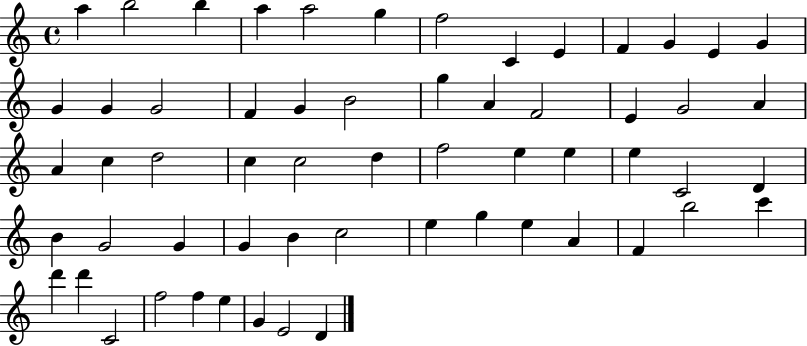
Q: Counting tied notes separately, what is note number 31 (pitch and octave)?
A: D5